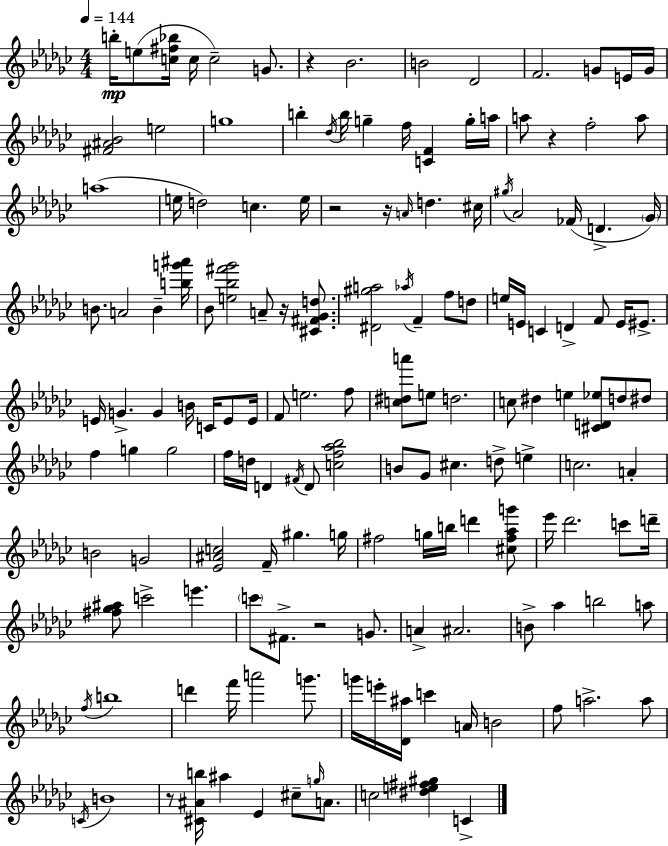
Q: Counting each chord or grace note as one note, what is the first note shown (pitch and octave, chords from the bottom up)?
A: B5